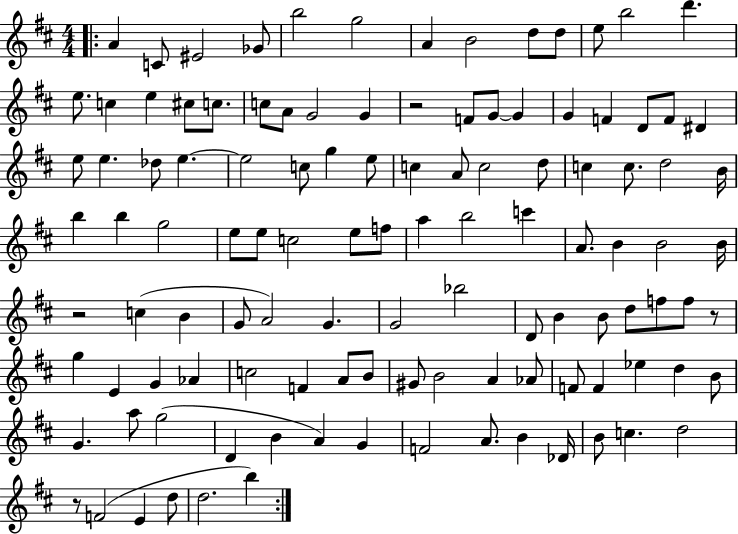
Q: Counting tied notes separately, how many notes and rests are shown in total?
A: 114